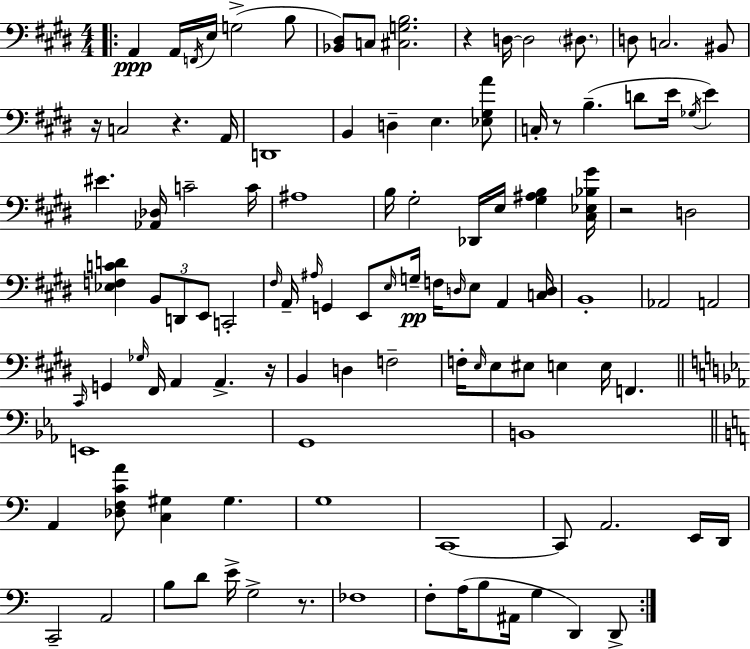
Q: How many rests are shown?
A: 7